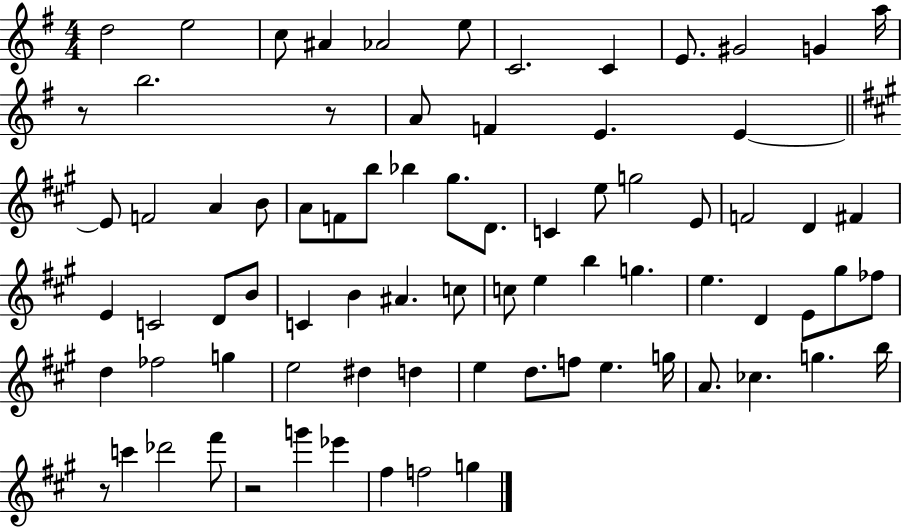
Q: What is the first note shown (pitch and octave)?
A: D5